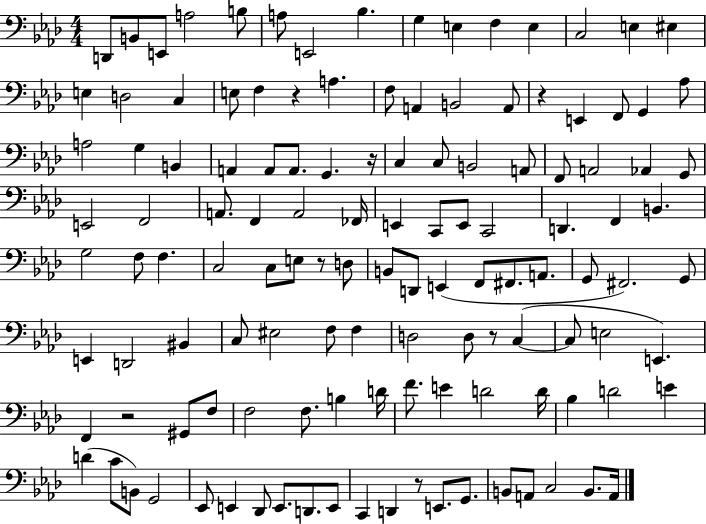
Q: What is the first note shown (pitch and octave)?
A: D2